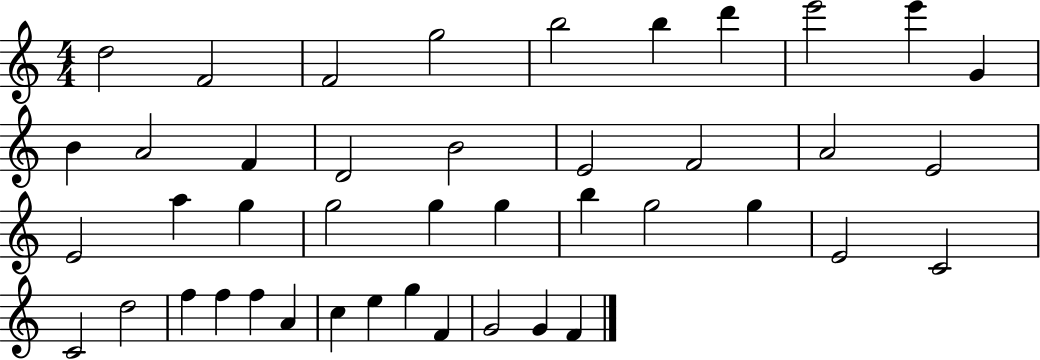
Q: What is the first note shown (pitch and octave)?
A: D5